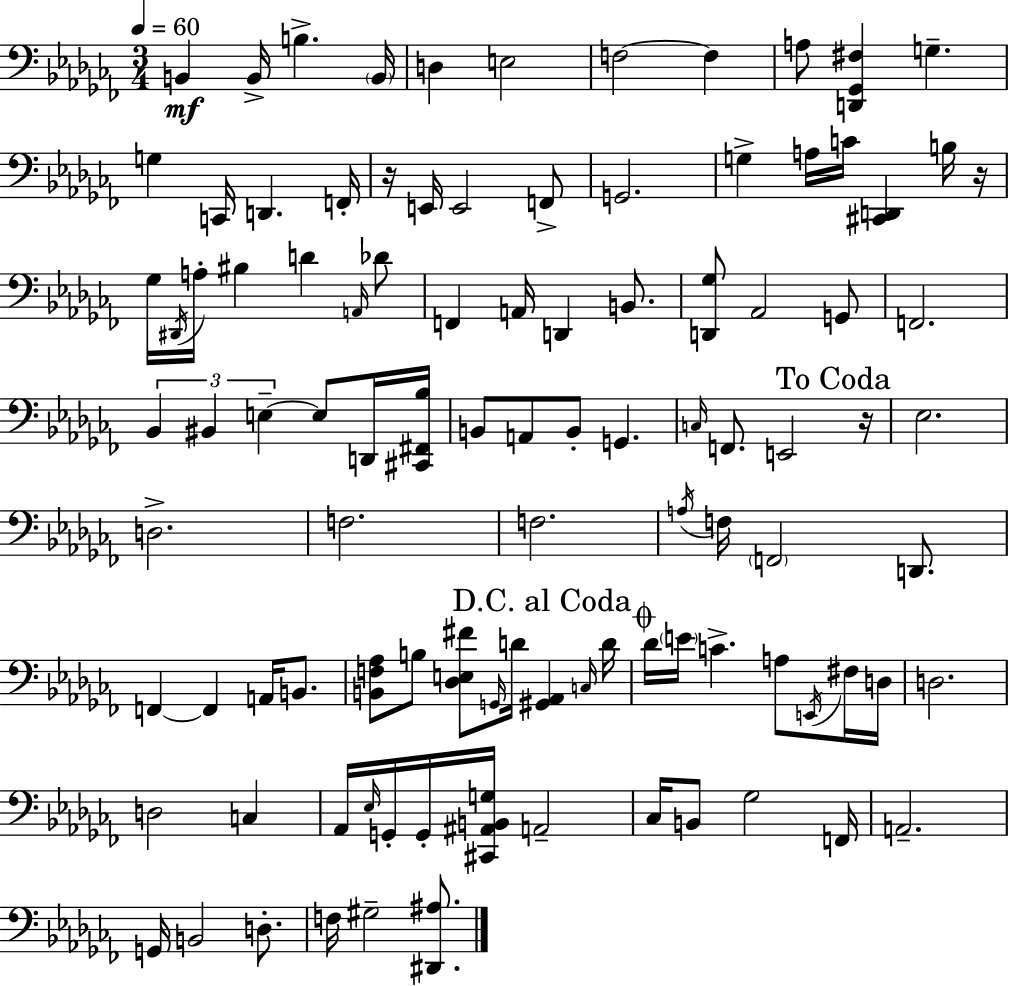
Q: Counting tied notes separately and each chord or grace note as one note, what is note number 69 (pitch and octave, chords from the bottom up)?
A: D4